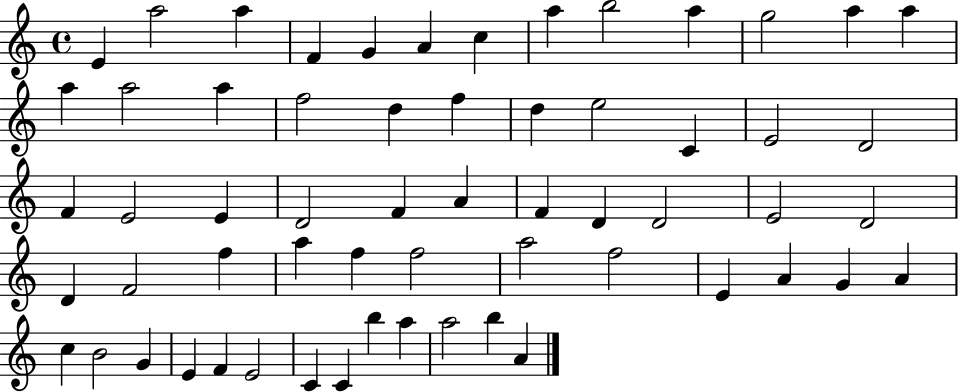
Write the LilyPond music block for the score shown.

{
  \clef treble
  \time 4/4
  \defaultTimeSignature
  \key c \major
  e'4 a''2 a''4 | f'4 g'4 a'4 c''4 | a''4 b''2 a''4 | g''2 a''4 a''4 | \break a''4 a''2 a''4 | f''2 d''4 f''4 | d''4 e''2 c'4 | e'2 d'2 | \break f'4 e'2 e'4 | d'2 f'4 a'4 | f'4 d'4 d'2 | e'2 d'2 | \break d'4 f'2 f''4 | a''4 f''4 f''2 | a''2 f''2 | e'4 a'4 g'4 a'4 | \break c''4 b'2 g'4 | e'4 f'4 e'2 | c'4 c'4 b''4 a''4 | a''2 b''4 a'4 | \break \bar "|."
}